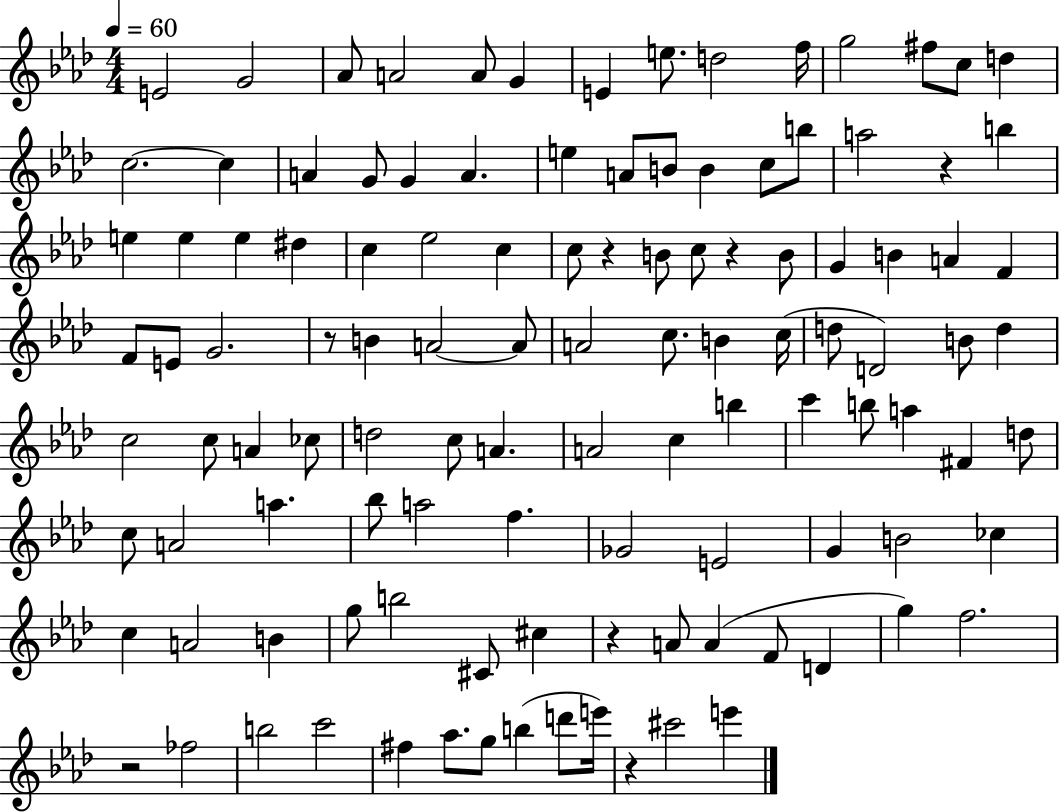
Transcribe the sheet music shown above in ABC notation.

X:1
T:
M:4/4
L:1/8
Q:1/4=60
K:Ab
=E4 G4 | A =A4 =A G2 | =E2 =e3/2 =d4 f/2 | g4 ^f c =d2 |
c6- c2 | =A2 G G2 =A3 | =e2 =A =B =B2 c =b | =a4 z2 =b2 |
=e2 =e2 =e2 ^d2 | c2 e4 c2 | c z2 =B c z2 =B | G2 =B2 =A2 F2 |
F =E G6 | z =B2 =A4- =A | =A4 c3/2 =B2 (c/2 | =d =D4) =B =d2 |
c4 c =A2 _c | =d4 c =A3 | =A4 c2 =b2 | c'2 =b =a2 ^F2 =d |
c =A4 =a3 | b =a4 f3 | _G4 =E4 | G2 =B4 _c2 |
c2 =A4 =B2 | g =b4 ^C ^c2 | z2 =A (=A2 F =D2 | g2) f6 |
z4 _f4 | =b4 c'4 | ^f2 a3/2 g (=b2 =d' =e'/2) | z2 ^c'4 =e'2 |]